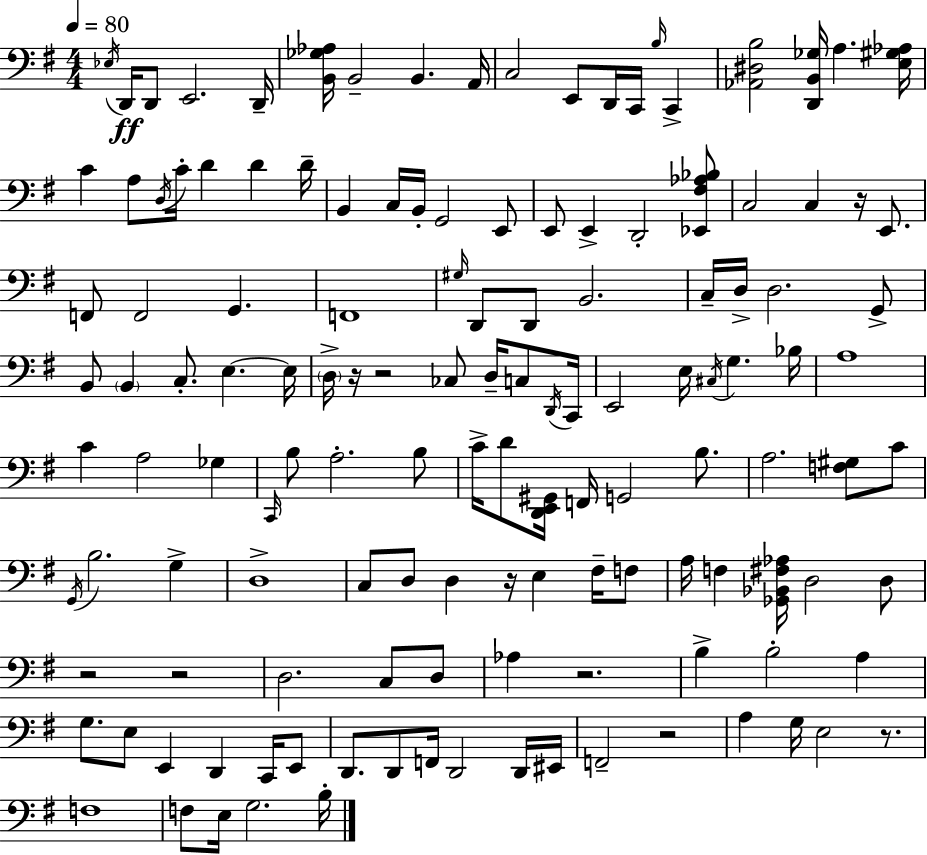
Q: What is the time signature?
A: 4/4